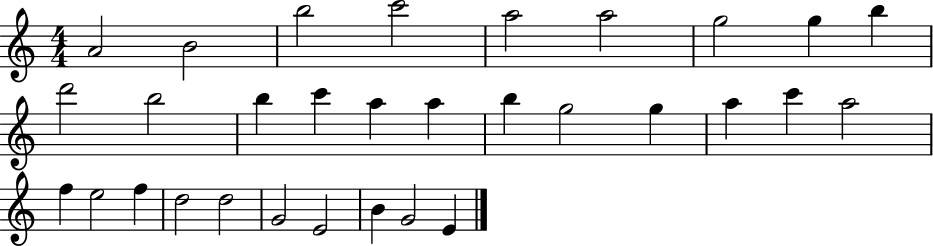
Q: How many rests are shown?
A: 0